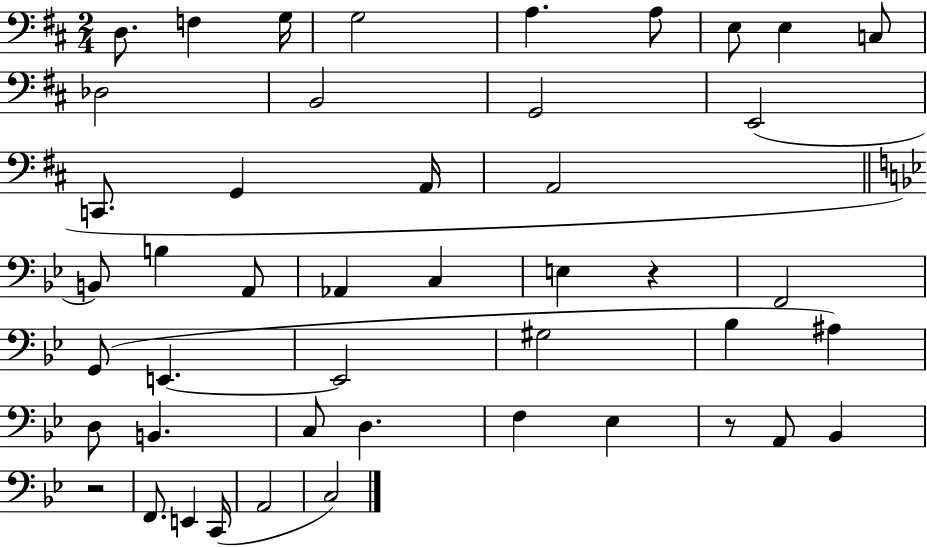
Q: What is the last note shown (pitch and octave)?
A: C3